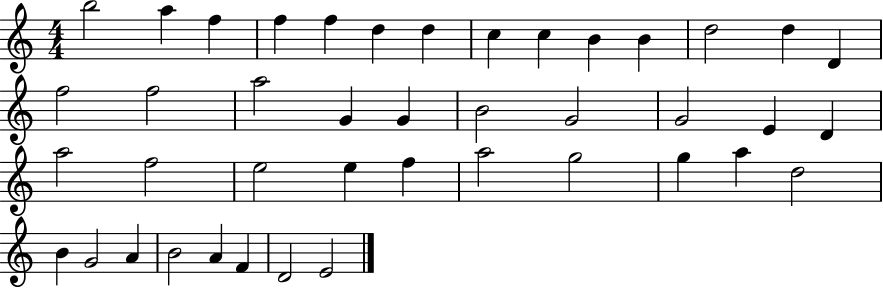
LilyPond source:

{
  \clef treble
  \numericTimeSignature
  \time 4/4
  \key c \major
  b''2 a''4 f''4 | f''4 f''4 d''4 d''4 | c''4 c''4 b'4 b'4 | d''2 d''4 d'4 | \break f''2 f''2 | a''2 g'4 g'4 | b'2 g'2 | g'2 e'4 d'4 | \break a''2 f''2 | e''2 e''4 f''4 | a''2 g''2 | g''4 a''4 d''2 | \break b'4 g'2 a'4 | b'2 a'4 f'4 | d'2 e'2 | \bar "|."
}